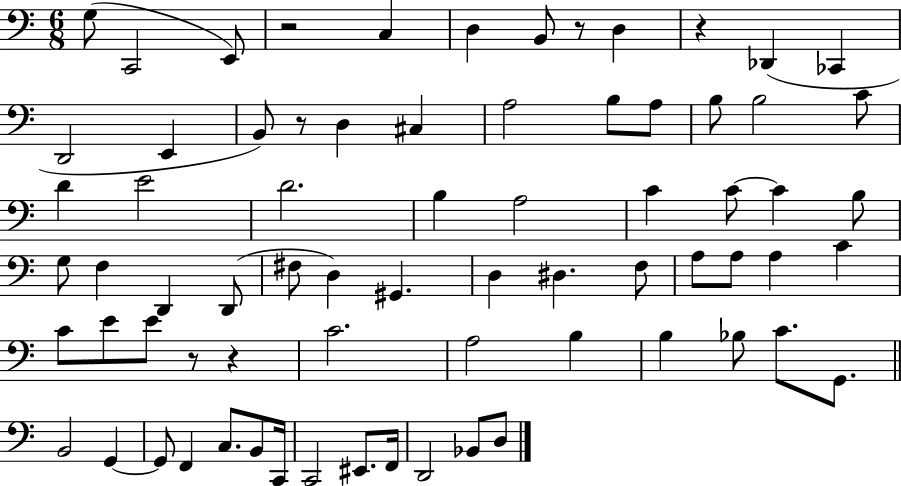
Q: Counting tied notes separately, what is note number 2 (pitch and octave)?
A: C2